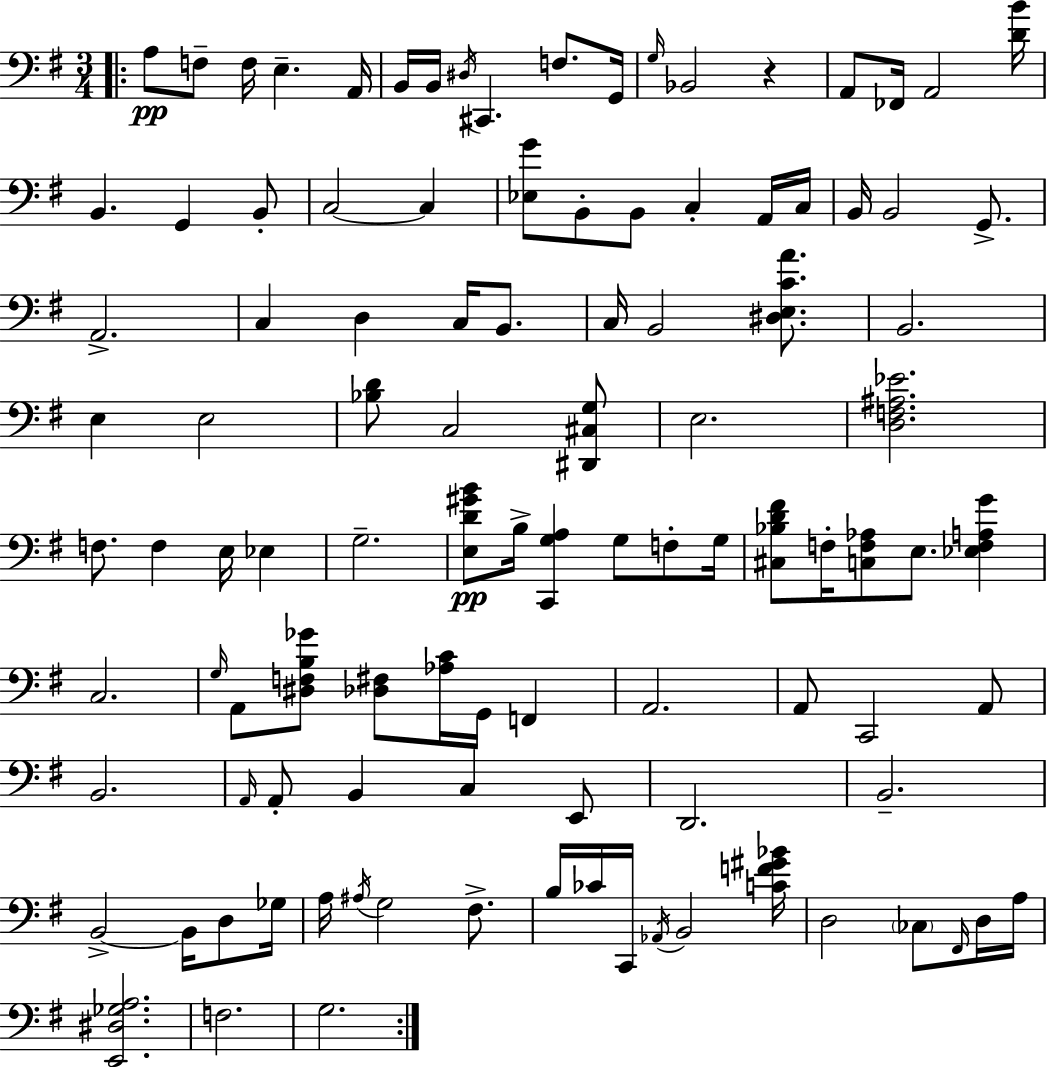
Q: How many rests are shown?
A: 1